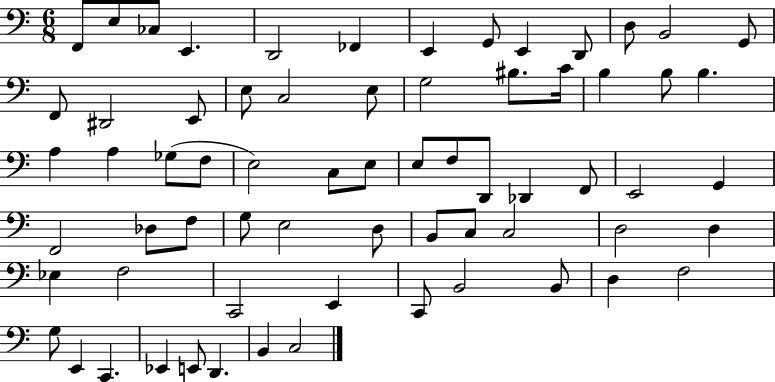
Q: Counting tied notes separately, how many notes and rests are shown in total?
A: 67